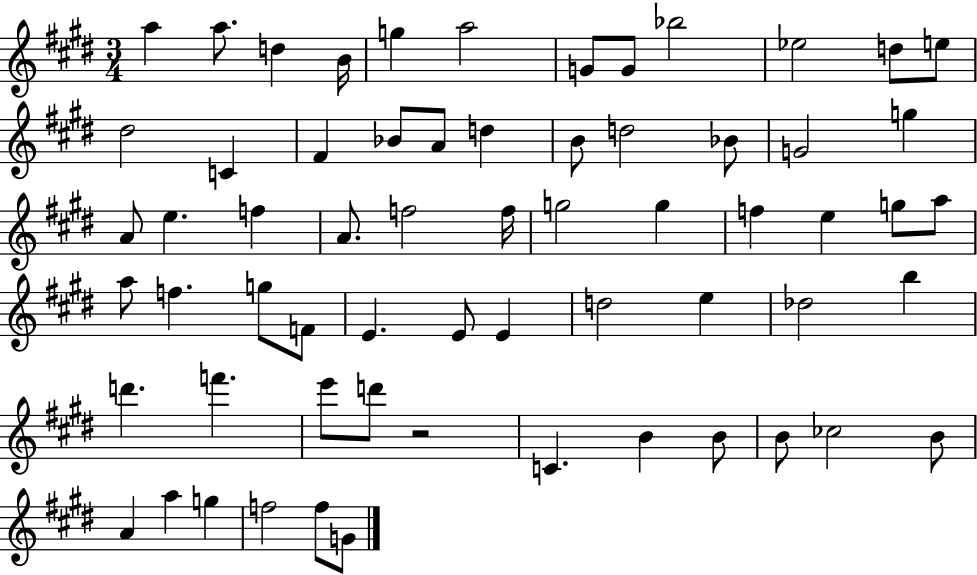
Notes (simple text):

A5/q A5/e. D5/q B4/s G5/q A5/h G4/e G4/e Bb5/h Eb5/h D5/e E5/e D#5/h C4/q F#4/q Bb4/e A4/e D5/q B4/e D5/h Bb4/e G4/h G5/q A4/e E5/q. F5/q A4/e. F5/h F5/s G5/h G5/q F5/q E5/q G5/e A5/e A5/e F5/q. G5/e F4/e E4/q. E4/e E4/q D5/h E5/q Db5/h B5/q D6/q. F6/q. E6/e D6/e R/h C4/q. B4/q B4/e B4/e Cb5/h B4/e A4/q A5/q G5/q F5/h F5/e G4/e